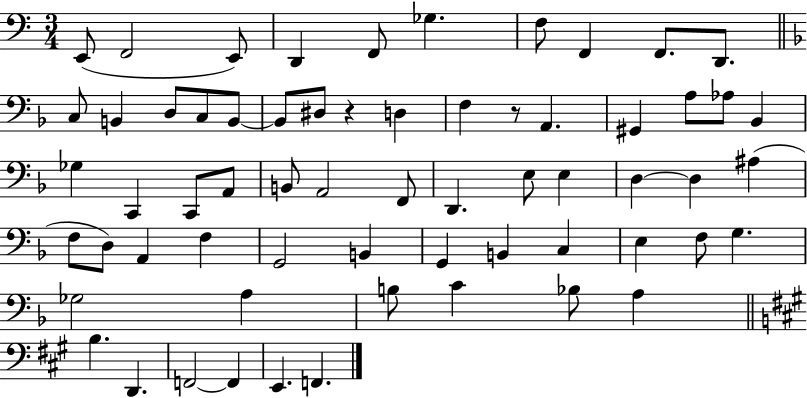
E2/e F2/h E2/e D2/q F2/e Gb3/q. F3/e F2/q F2/e. D2/e. C3/e B2/q D3/e C3/e B2/e B2/e D#3/e R/q D3/q F3/q R/e A2/q. G#2/q A3/e Ab3/e Bb2/q Gb3/q C2/q C2/e A2/e B2/e A2/h F2/e D2/q. E3/e E3/q D3/q D3/q A#3/q F3/e D3/e A2/q F3/q G2/h B2/q G2/q B2/q C3/q E3/q F3/e G3/q. Gb3/h A3/q B3/e C4/q Bb3/e A3/q B3/q. D2/q. F2/h F2/q E2/q. F2/q.